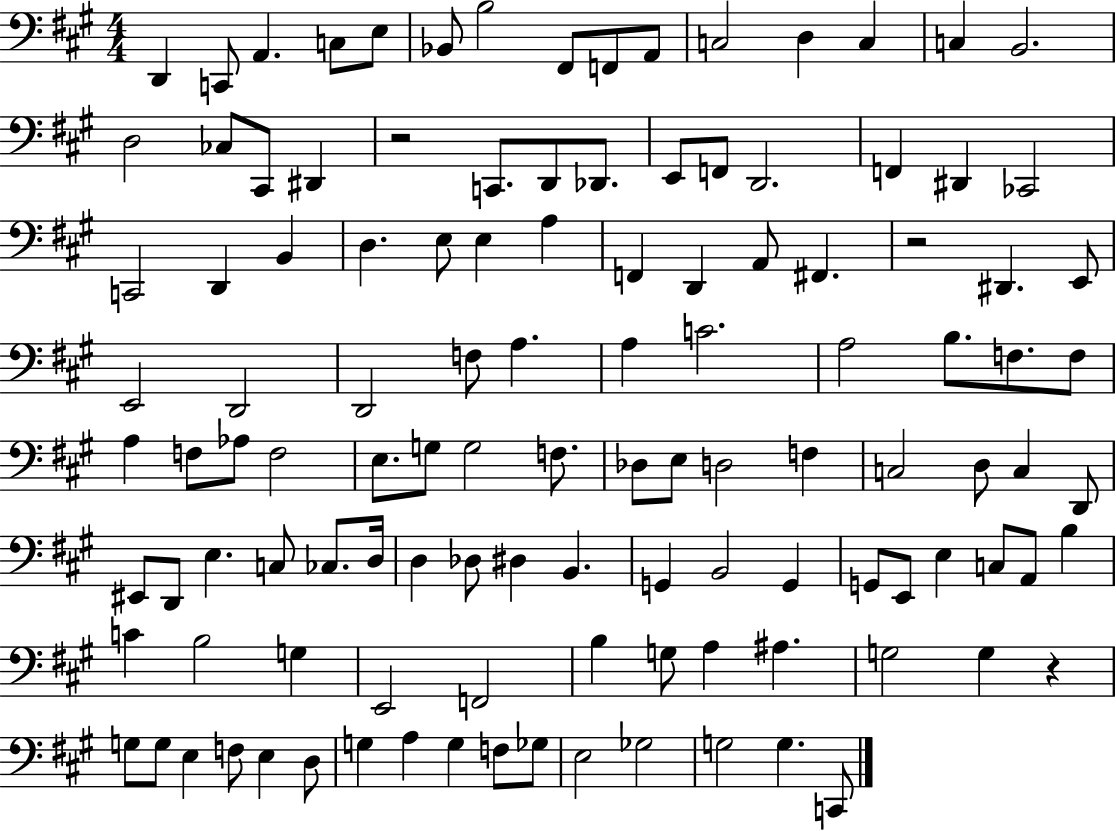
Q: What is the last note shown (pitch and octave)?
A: C2